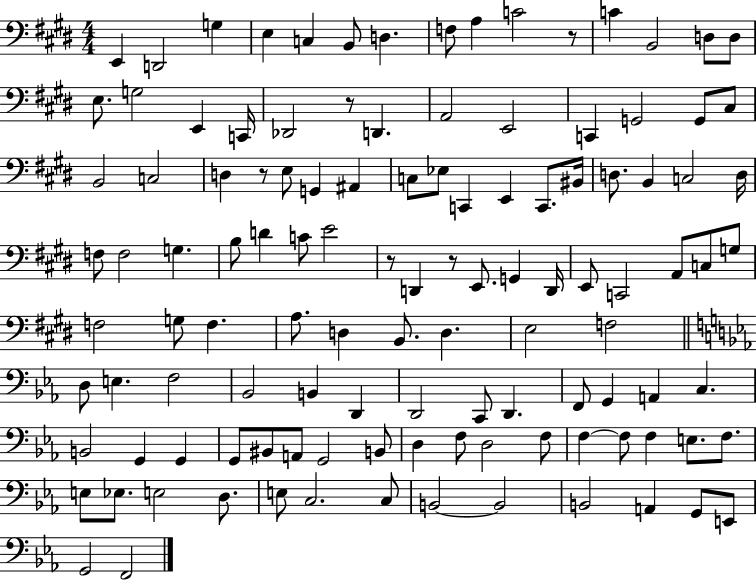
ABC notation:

X:1
T:
M:4/4
L:1/8
K:E clef=bass
E,,2 =D,,4 =G,2 | E,2 =C,2 B,, =D,3 | =F, A,2 =C4 z | =C2 B,,4 =D, =D, |
E,3/2 =G,4 E,,2 =C,,/2 | _D,,4 z =D,,3 | A,,4 E,,4 | =C,,2 =G,,4 =G,, ^C, |
B,,4 =C,4 | =D,2 z E, =G,,2 ^A,,2 | =C, _E, =C,,2 =E,,2 =C,,3/2 ^B,,/2 | =D,3/2 B,,2 =C,4 =D,/2 |
=F, =F,4 =G,3 | B, =D2 =C E4 | z =D,,2 z E,,3/2 =G,,2 =D,,/2 | E,, =C,,4 A,, =C, =G, |
=F,4 =G, =F,3 | A,3/2 =D,2 B,,3/2 =D,3 | E,4 =F,4 ||
K:Eb clef=bass
D, =E,3 F,4 | B,,4 =B,,2 D,,2 | D,,4 C,, D,,3 | F,, G,,2 =A,,2 C,3 |
=B,,4 G,,2 G,,2 | G,, ^B,, =A,, G,,4 =B,, | D,2 F, D,4 F, | F,2- F, F,2 =E,3/2 F,3/2 |
=E, _E,3/2 =E,4 D,3/2 | =E, C,6 C, | =B,,4- =B,,4 | =B,,4 =A,,2 G,, =E,, |
G,,4 F,,4 |]